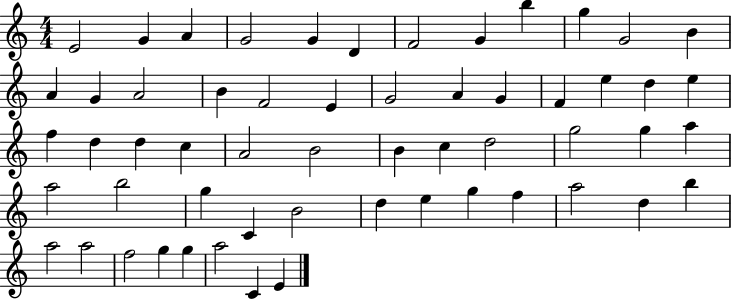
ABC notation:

X:1
T:
M:4/4
L:1/8
K:C
E4 G2 A2 | G4 G2 D2 | F4 G2 b2 | g2 G4 B2 |
A2 G2 A4 | B2 F4 E2 | G4 A2 G2 | F2 e2 d2 e2 |
f2 d2 d2 c2 | A4 B4 | B2 c2 d4 | g4 g2 a2 |
a4 b4 | g2 C2 B4 | d2 e2 g2 f2 | a4 d2 b2 |
a4 a4 | f4 g2 g2 | a4 C2 E2 |]